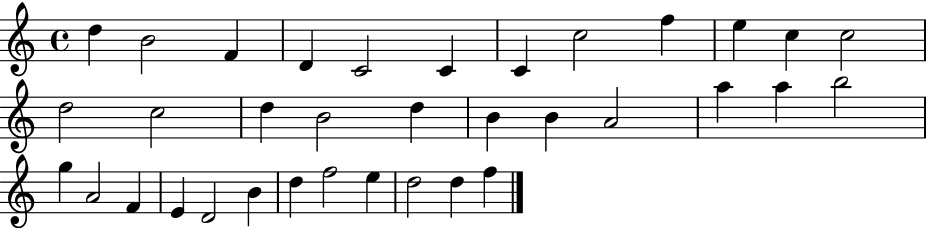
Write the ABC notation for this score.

X:1
T:
M:C
L:1/8
K:C
d2 B4 F2 | D2 C4 C2 | C2 c4 f2 | e2 c2 c4 |
d4 c4 | d2 B4 d2 | B2 B2 A4 | a2 a2 b4 |
g2 A4 F2 | E2 D4 B2 | d2 f4 e2 | d4 d2 f2 |]